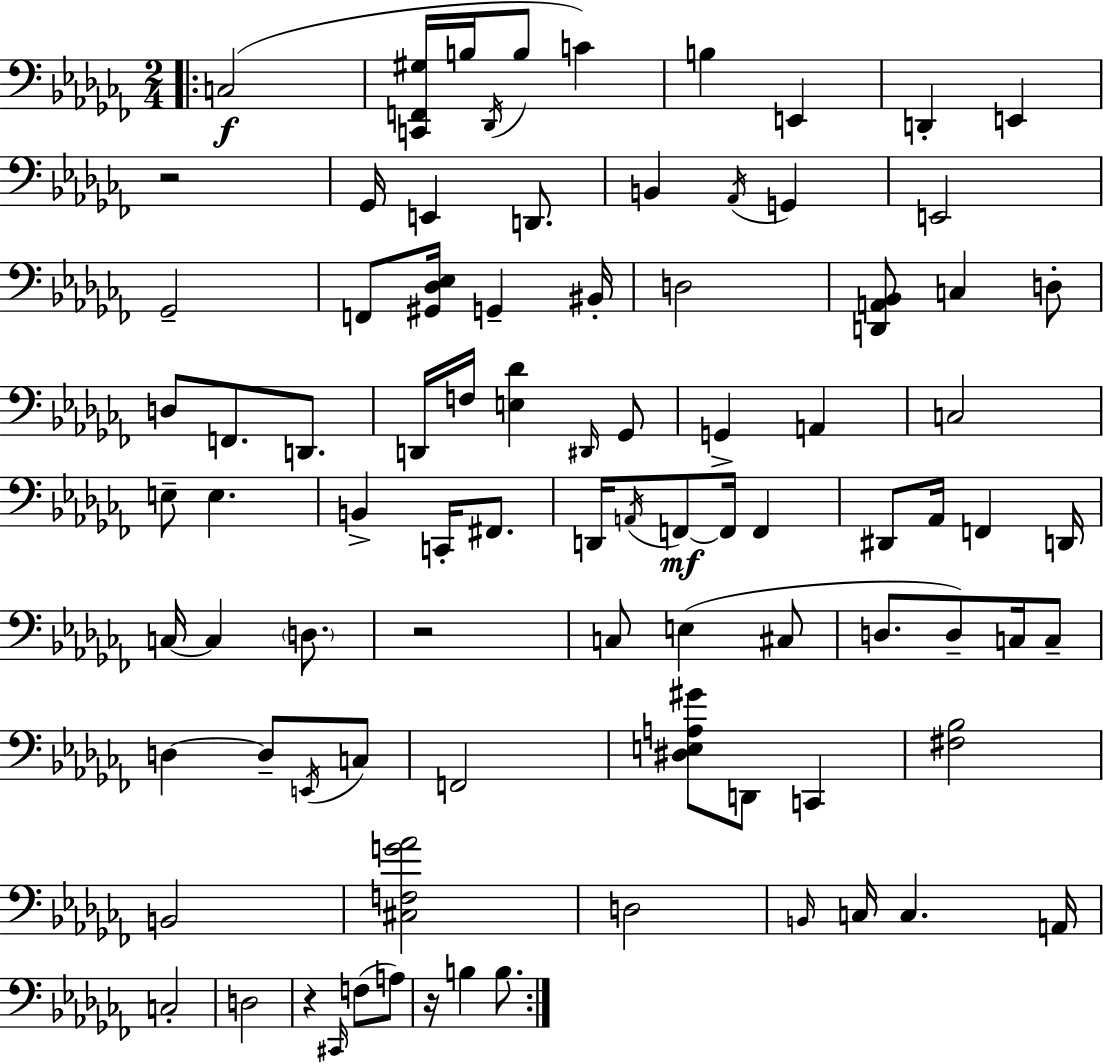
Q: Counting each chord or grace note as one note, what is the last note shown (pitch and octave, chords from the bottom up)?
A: B3